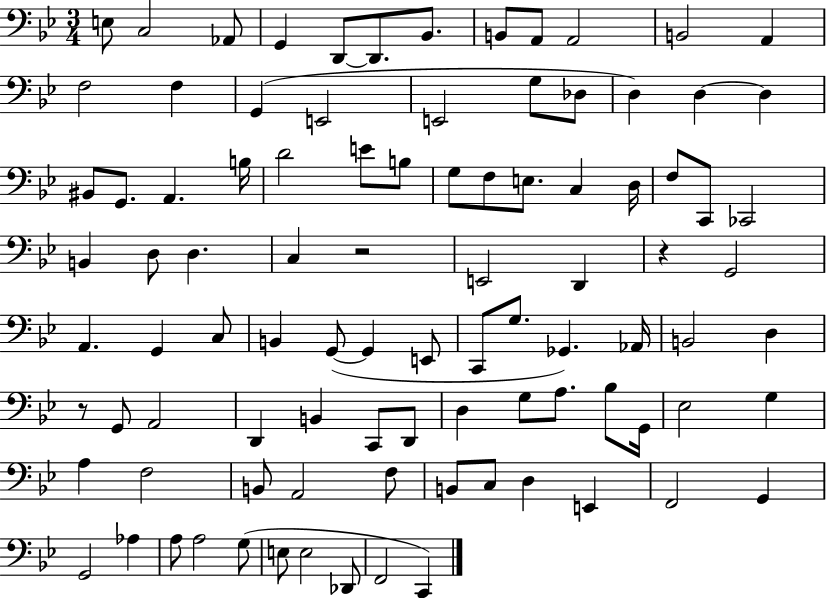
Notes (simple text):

E3/e C3/h Ab2/e G2/q D2/e D2/e. Bb2/e. B2/e A2/e A2/h B2/h A2/q F3/h F3/q G2/q E2/h E2/h G3/e Db3/e D3/q D3/q D3/q B#2/e G2/e. A2/q. B3/s D4/h E4/e B3/e G3/e F3/e E3/e. C3/q D3/s F3/e C2/e Cb2/h B2/q D3/e D3/q. C3/q R/h E2/h D2/q R/q G2/h A2/q. G2/q C3/e B2/q G2/e G2/q E2/e C2/e G3/e. Gb2/q. Ab2/s B2/h D3/q R/e G2/e A2/h D2/q B2/q C2/e D2/e D3/q G3/e A3/e. Bb3/e G2/s Eb3/h G3/q A3/q F3/h B2/e A2/h F3/e B2/e C3/e D3/q E2/q F2/h G2/q G2/h Ab3/q A3/e A3/h G3/e E3/e E3/h Db2/e F2/h C2/q